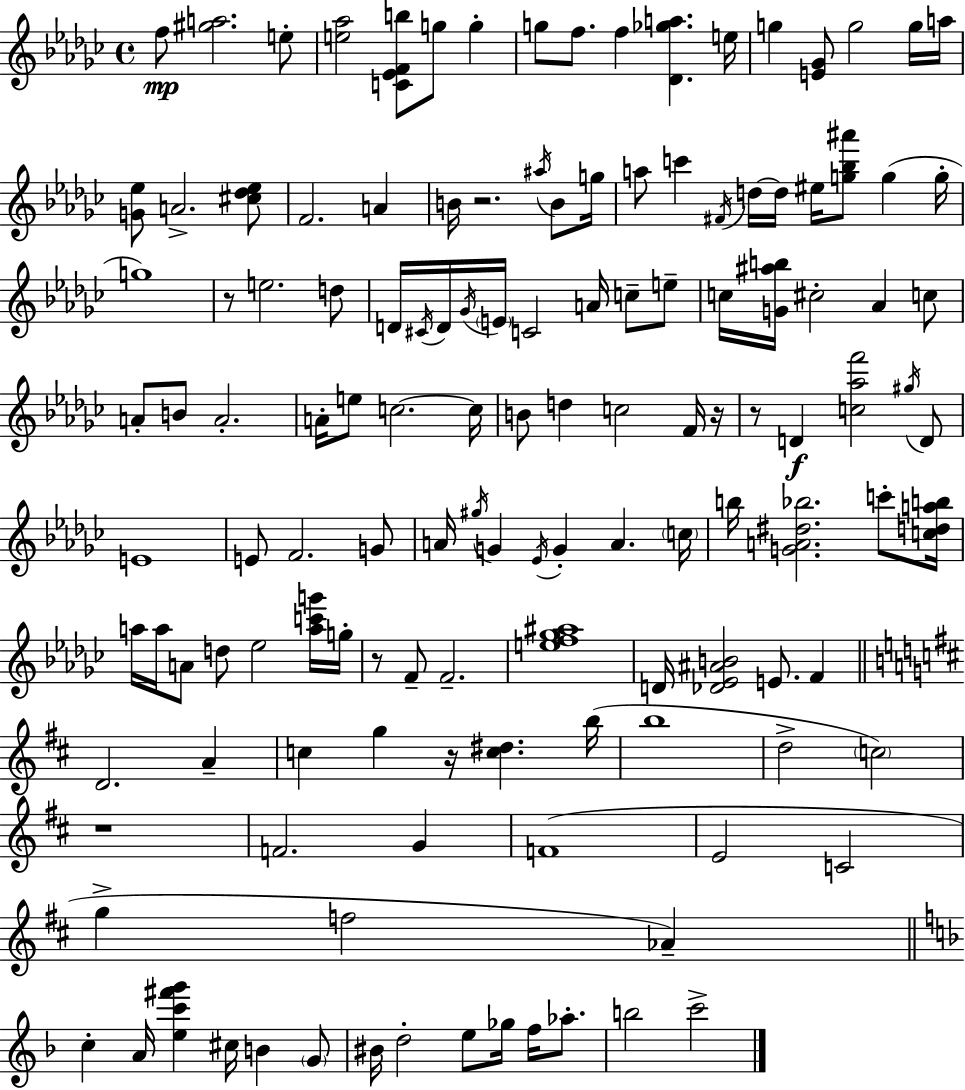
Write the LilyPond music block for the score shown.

{
  \clef treble
  \time 4/4
  \defaultTimeSignature
  \key ees \minor
  f''8\mp <gis'' a''>2. e''8-. | <e'' aes''>2 <c' ees' f' b''>8 g''8 g''4-. | g''8 f''8. f''4 <des' ges'' a''>4. e''16 | g''4 <e' ges'>8 g''2 g''16 a''16 | \break <g' ees''>8 a'2.-> <cis'' des'' ees''>8 | f'2. a'4 | b'16 r2. \acciaccatura { ais''16 } b'8 g''16 | a''8 c'''4 \acciaccatura { fis'16 } d''16~ d''16 eis''16 <g'' bes'' ais'''>8 g''4( g''16-. | \break g''1) | r8 e''2. d''8 | d'16 \acciaccatura { cis'16 } d'16 \acciaccatura { ges'16 } \parenthesize e'16 c'2 a'16 c''8-- e''8-- | c''16 <g' ais'' b''>16 cis''2-. aes'4 c''8 | \break a'8-. b'8 a'2.-. | a'16-. e''8 c''2.~ c''16 | b'8 d''4 c''2 f'16 r16 | r8 d'4\f <c'' aes'' f'''>2 \acciaccatura { gis''16 } d'8 | \break e'1 | e'8 f'2. g'8 | a'16 \acciaccatura { gis''16 } g'4 \acciaccatura { ees'16 } g'4-. a'4. \parenthesize c''16 | b''16 <g' a' dis'' bes''>2. c'''8-. <c'' d'' a'' b''>16 | \break a''16 a''16 a'8 d''8 ees''2 <a'' c''' g'''>16 g''16-. | r8 f'8-- f'2.-- | <e'' f'' ges'' ais''>1 | d'16 <des' ees' ais' b'>2 e'8. f'4 | \break \bar "||" \break \key b \minor d'2. a'4-- | c''4 g''4 r16 <c'' dis''>4. b''16( | b''1 | d''2-> \parenthesize c''2) | \break r1 | f'2. g'4 | f'1( | e'2 c'2 | \break g''4-> f''2 aes'4--) | \bar "||" \break \key d \minor c''4-. a'16 <e'' c''' fis''' g'''>4 cis''16 b'4 \parenthesize g'8 | bis'16 d''2-. e''8 ges''16 f''16 aes''8.-. | b''2 c'''2-> | \bar "|."
}